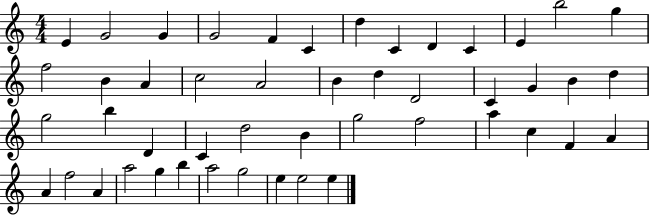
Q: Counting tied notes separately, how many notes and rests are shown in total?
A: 48